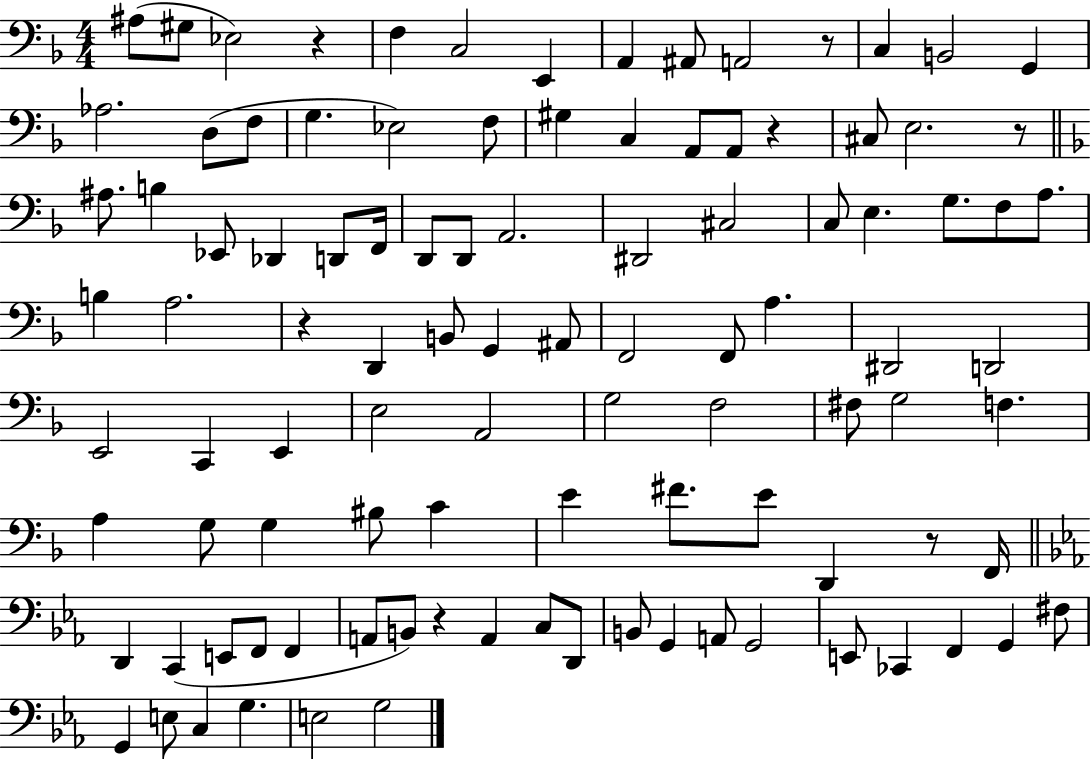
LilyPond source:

{
  \clef bass
  \numericTimeSignature
  \time 4/4
  \key f \major
  ais8( gis8 ees2) r4 | f4 c2 e,4 | a,4 ais,8 a,2 r8 | c4 b,2 g,4 | \break aes2. d8( f8 | g4. ees2) f8 | gis4 c4 a,8 a,8 r4 | cis8 e2. r8 | \break \bar "||" \break \key d \minor ais8. b4 ees,8 des,4 d,8 f,16 | d,8 d,8 a,2. | dis,2 cis2 | c8 e4. g8. f8 a8. | \break b4 a2. | r4 d,4 b,8 g,4 ais,8 | f,2 f,8 a4. | dis,2 d,2 | \break e,2 c,4 e,4 | e2 a,2 | g2 f2 | fis8 g2 f4. | \break a4 g8 g4 bis8 c'4 | e'4 fis'8. e'8 d,4 r8 f,16 | \bar "||" \break \key ees \major d,4 c,4( e,8 f,8 f,4 | a,8 b,8) r4 a,4 c8 d,8 | b,8 g,4 a,8 g,2 | e,8 ces,4 f,4 g,4 fis8 | \break g,4 e8 c4 g4. | e2 g2 | \bar "|."
}